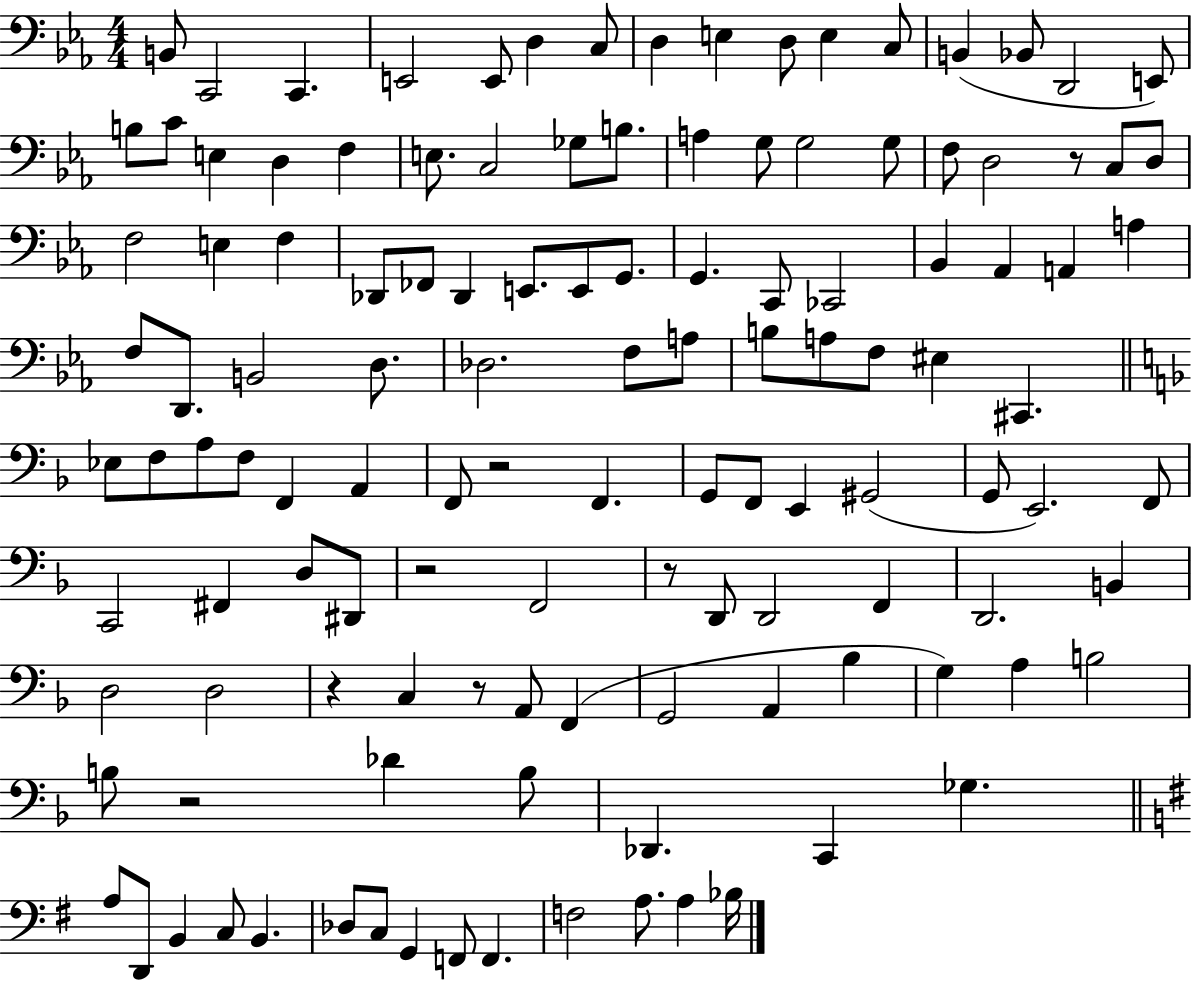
B2/e C2/h C2/q. E2/h E2/e D3/q C3/e D3/q E3/q D3/e E3/q C3/e B2/q Bb2/e D2/h E2/e B3/e C4/e E3/q D3/q F3/q E3/e. C3/h Gb3/e B3/e. A3/q G3/e G3/h G3/e F3/e D3/h R/e C3/e D3/e F3/h E3/q F3/q Db2/e Fb2/e Db2/q E2/e. E2/e G2/e. G2/q. C2/e Cb2/h Bb2/q Ab2/q A2/q A3/q F3/e D2/e. B2/h D3/e. Db3/h. F3/e A3/e B3/e A3/e F3/e E#3/q C#2/q. Eb3/e F3/e A3/e F3/e F2/q A2/q F2/e R/h F2/q. G2/e F2/e E2/q G#2/h G2/e E2/h. F2/e C2/h F#2/q D3/e D#2/e R/h F2/h R/e D2/e D2/h F2/q D2/h. B2/q D3/h D3/h R/q C3/q R/e A2/e F2/q G2/h A2/q Bb3/q G3/q A3/q B3/h B3/e R/h Db4/q B3/e Db2/q. C2/q Gb3/q. A3/e D2/e B2/q C3/e B2/q. Db3/e C3/e G2/q F2/e F2/q. F3/h A3/e. A3/q Bb3/s